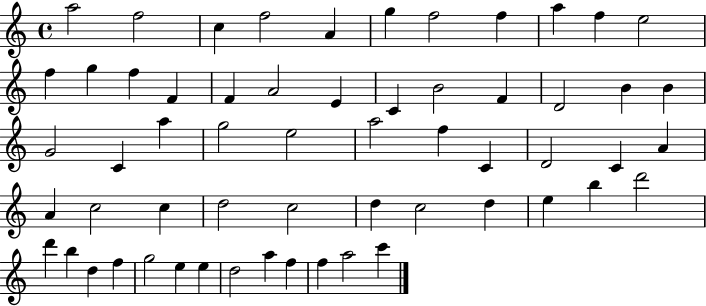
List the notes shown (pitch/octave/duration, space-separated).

A5/h F5/h C5/q F5/h A4/q G5/q F5/h F5/q A5/q F5/q E5/h F5/q G5/q F5/q F4/q F4/q A4/h E4/q C4/q B4/h F4/q D4/h B4/q B4/q G4/h C4/q A5/q G5/h E5/h A5/h F5/q C4/q D4/h C4/q A4/q A4/q C5/h C5/q D5/h C5/h D5/q C5/h D5/q E5/q B5/q D6/h D6/q B5/q D5/q F5/q G5/h E5/q E5/q D5/h A5/q F5/q F5/q A5/h C6/q